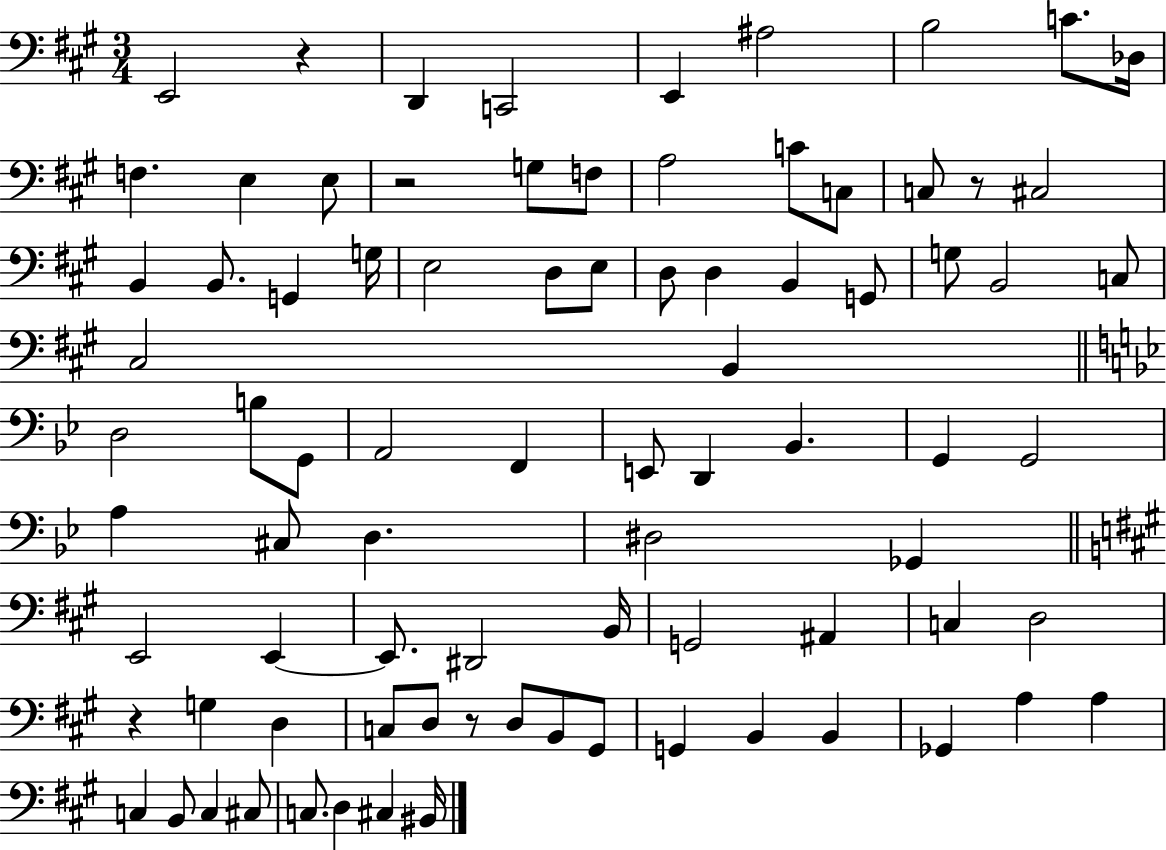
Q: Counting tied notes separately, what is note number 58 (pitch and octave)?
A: D3